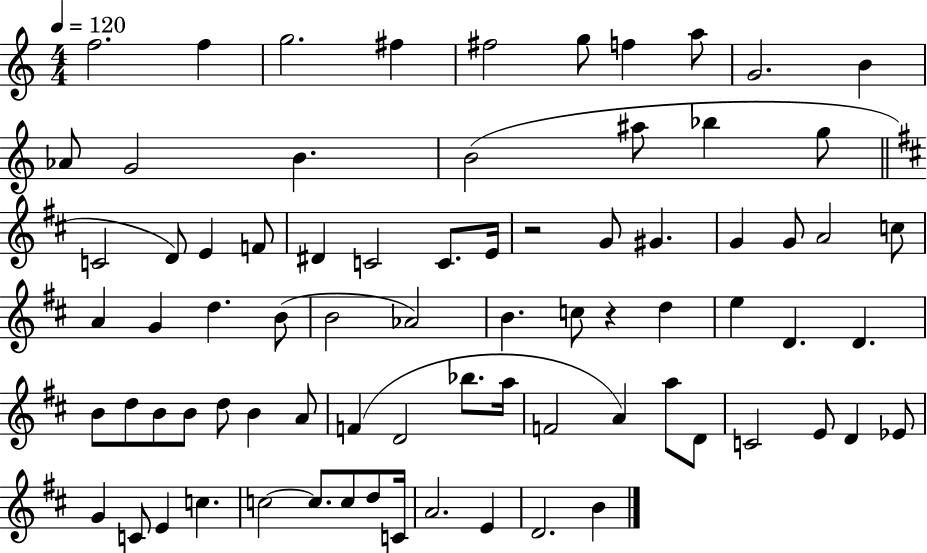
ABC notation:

X:1
T:
M:4/4
L:1/8
Q:1/4=120
K:C
f6 f2 | g6 ^f2 | ^f4 g =f2 a | G6 B2 |
_A G4 B3 | (B4 ^a _b2 g ||
K:D
=C4 D) E2 =F | ^D2 =C4 =C3/2 E/2 | z4 G ^G3 | G2 G A4 =c |
A2 G2 d3 (B | B4 _A4) | B3 =c z2 d2 | e2 D3 D3 |
B d B B d B2 A | (=F2 D4 _b3/2 a/2 | =F4 A2) a D | =C4 E D2 _E |
G2 =C E2 =c3 | =c4- =c3/2 =c d =C/2 | A6 E2 | D6 B2 |]